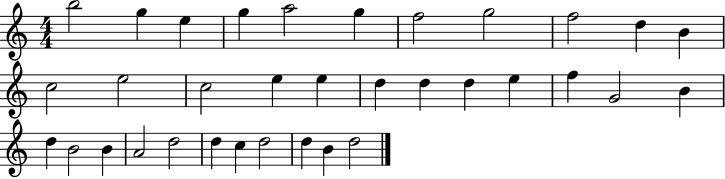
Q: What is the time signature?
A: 4/4